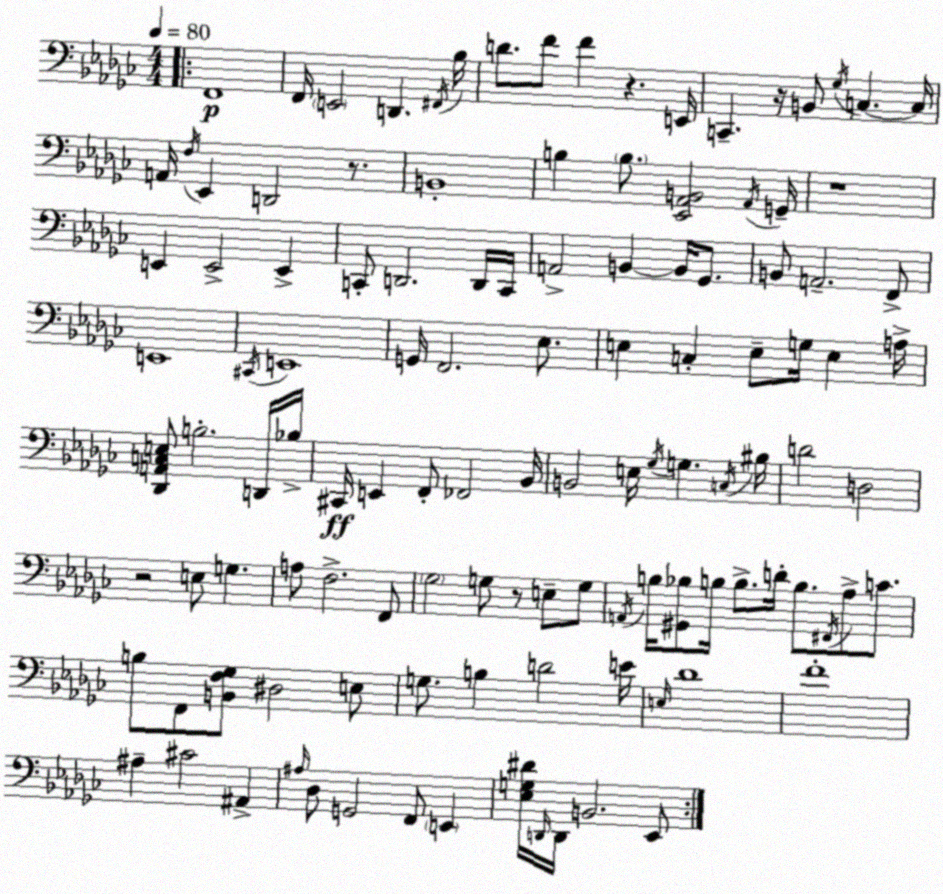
X:1
T:
M:4/4
L:1/8
Q:1/4=80
K:Ebm clef=bass
|: !p!F,,8 | F,,/2 =E,,4 =D,,3 {/^F,,/2} B,/2 | =D3/2 F F2 z3 =E,,/2 | !tenuto!=C,,3 z/2 =B,, {/G,/2} =C,3- =C,/2 |
=A,,/2 {/F,/2} E,,2 =D,,4 z3/2 | .=B,,8 | =B,2 =B,3/2 [E,,A,,=B,,]4 {/A,,/2} !tenuto!=G,,/2 | z8 |
=E,,2 !accent!=E,,4 !accent!=E,,2 | .=C,, =D,,6 =D,,/2 =C,,/2 | !accent!=A,,4 =B,,2- =B,,/2 G,,3/2 | =B,, !tenuto!=A,,6 !accent!F,, |
=E,,8 | {/^C,,/2} =E,,8 | =G,,/2 F,,6 E,3/2 | =E,2 .=C,2 !tenuto!=E, =G,/2 =E,2 !accent!=A,/2 |
[D,,=A,,=C,=E,] .=B,6 =D,,/2 !accent!_B,/2 | !ff!^C,,/2 =E,,2 .F,, _F,,4 B,,/2 | =B,,4 =E,/2 {/G,/2} =G,3 {/=C,/2} ^B,/2 | =D4 =D,4 |
z4 =E, =G,3 | =A, !accent!F,6 F,, | G,4 =G, z !tenuto!=E, =G, | {/=A,,/2} =B,/2 [^G,,_B,] =B,/2 !accent!=B,3/2 .=D/2 =B,3/2 {/^F,,/2} !accent!_A, =C3/2 |
=B, F,, [=B,,F,G,] ^D,4 =E, | =G,3/2 =B,2 =D4 =E/2 | {=E,/2} D8 | .F8 |
!tenuto!^A,2 ^C4 !accent!^A,,2 | {^A,/2} D, =G,,4 F,, =E,,2 | [E,=G,^D]/2 {=D,,/2} =D,,/2 =B,,6 E,, :|